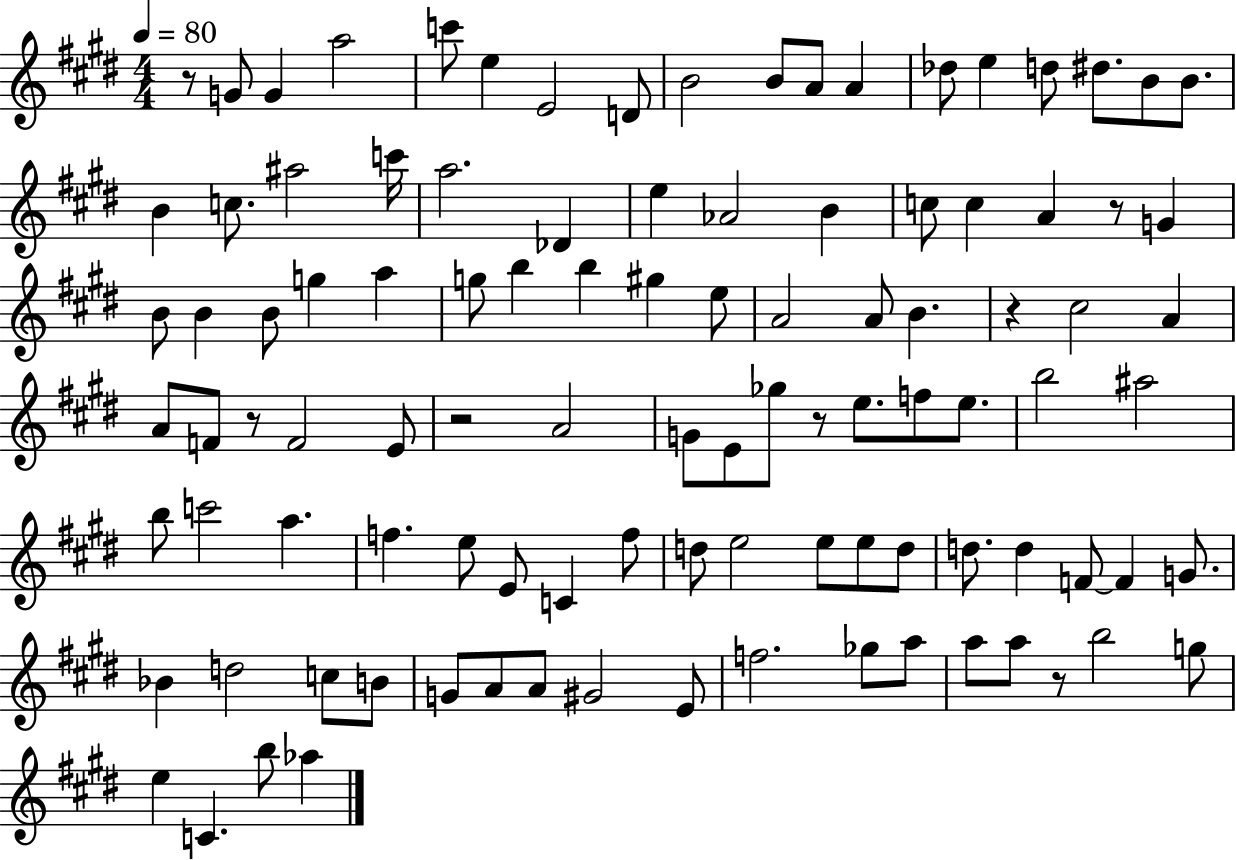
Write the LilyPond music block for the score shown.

{
  \clef treble
  \numericTimeSignature
  \time 4/4
  \key e \major
  \tempo 4 = 80
  r8 g'8 g'4 a''2 | c'''8 e''4 e'2 d'8 | b'2 b'8 a'8 a'4 | des''8 e''4 d''8 dis''8. b'8 b'8. | \break b'4 c''8. ais''2 c'''16 | a''2. des'4 | e''4 aes'2 b'4 | c''8 c''4 a'4 r8 g'4 | \break b'8 b'4 b'8 g''4 a''4 | g''8 b''4 b''4 gis''4 e''8 | a'2 a'8 b'4. | r4 cis''2 a'4 | \break a'8 f'8 r8 f'2 e'8 | r2 a'2 | g'8 e'8 ges''8 r8 e''8. f''8 e''8. | b''2 ais''2 | \break b''8 c'''2 a''4. | f''4. e''8 e'8 c'4 f''8 | d''8 e''2 e''8 e''8 d''8 | d''8. d''4 f'8~ f'4 g'8. | \break bes'4 d''2 c''8 b'8 | g'8 a'8 a'8 gis'2 e'8 | f''2. ges''8 a''8 | a''8 a''8 r8 b''2 g''8 | \break e''4 c'4. b''8 aes''4 | \bar "|."
}